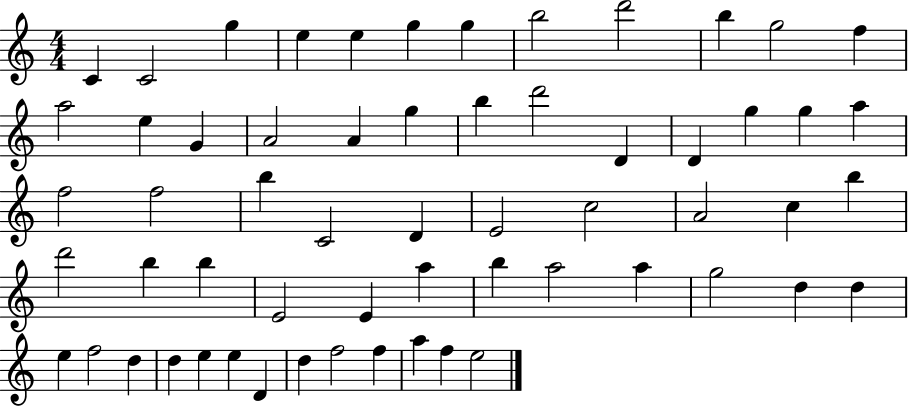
C4/q C4/h G5/q E5/q E5/q G5/q G5/q B5/h D6/h B5/q G5/h F5/q A5/h E5/q G4/q A4/h A4/q G5/q B5/q D6/h D4/q D4/q G5/q G5/q A5/q F5/h F5/h B5/q C4/h D4/q E4/h C5/h A4/h C5/q B5/q D6/h B5/q B5/q E4/h E4/q A5/q B5/q A5/h A5/q G5/h D5/q D5/q E5/q F5/h D5/q D5/q E5/q E5/q D4/q D5/q F5/h F5/q A5/q F5/q E5/h